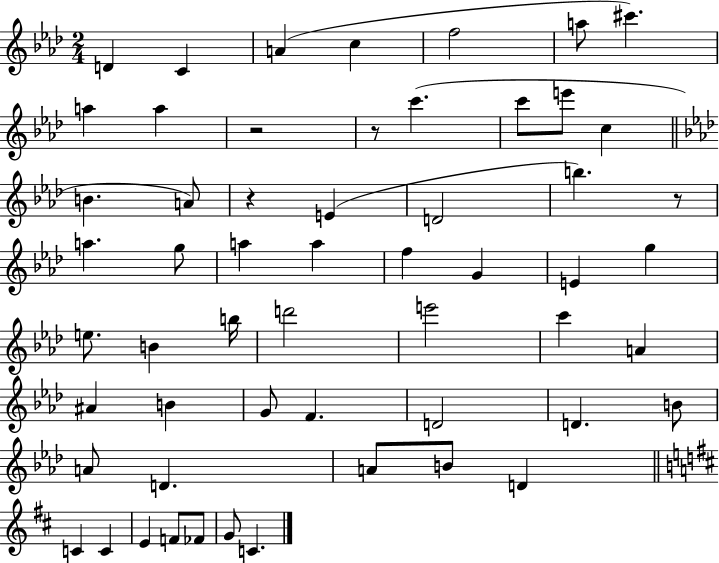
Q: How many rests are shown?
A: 4